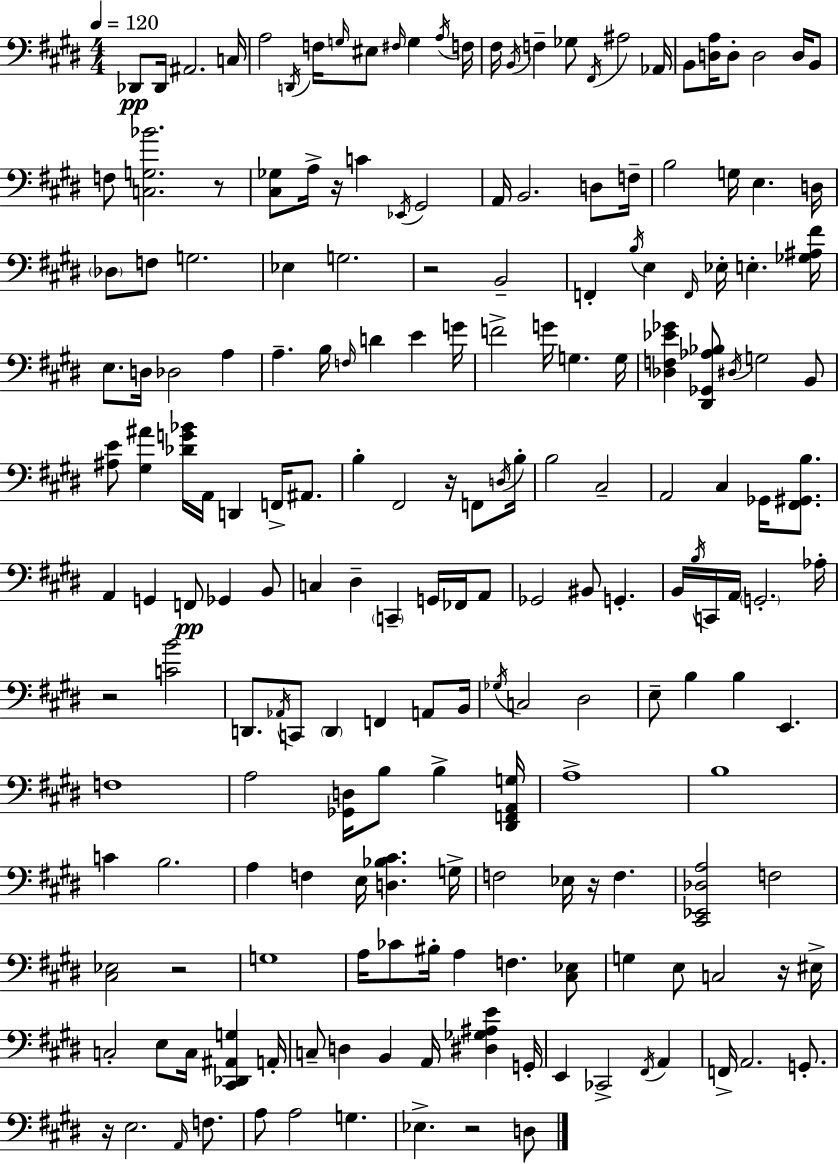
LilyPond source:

{
  \clef bass
  \numericTimeSignature
  \time 4/4
  \key e \major
  \tempo 4 = 120
  des,8\pp des,16 ais,2. c16 | a2 \acciaccatura { d,16 } f16 \grace { g16 } eis8 \grace { fis16 } g4 \acciaccatura { a16 } f16 | fis16 \acciaccatura { b,16 } f4-- ges8 \acciaccatura { fis,16 } ais2 aes,16 | b,8 <d a>16 d8-. d2 d16 b,8 | \break f8 <c g bes'>2. r8 | <cis ges>8 a16-> r16 c'4 \acciaccatura { ees,16 } gis,2 | a,16 b,2. d8 f16-- | b2 g16 e4. d16 | \break \parenthesize des8 f8 g2. | ees4 g2. | r2 b,2-- | f,4-. \acciaccatura { b16 } e4 \grace { f,16 } ees16-. e4.-. <ges ais fis'>16 | \break e8. d16 des2 a4 | a4.-- b16 \grace { f16 } d'4 e'4 g'16 | f'2-> g'16 g4. g16 | <des f ees' ges'>4 <dis, ges, aes bes>8 \acciaccatura { dis16 } g2 b,8 | \break <ais e'>8 <gis ais'>4 <des' g' bes'>16 a,16 d,4 f,16-> ais,8. | b4-. fis,2 r16 f,8 \acciaccatura { d16 } b16-. | b2 cis2-- | a,2 cis4 ges,16 <fis, gis, b>8. | \break a,4 g,4 f,8\pp ges,4 b,8 | c4 dis4-- \parenthesize c,4-- g,16 fes,16 a,8 | ges,2 bis,8 g,4.-. | b,16 \acciaccatura { b16 } c,16 a,16 \parenthesize g,2.-. aes16-. | \break r2 <c' b'>2 | d,8. \acciaccatura { aes,16 } c,8 \parenthesize d,4 f,4 a,8 b,16 | \acciaccatura { ges16 } c2 dis2 | e8-- b4 b4 e,4. | \break f1 | a2 <ges, d>16 b8 b4-> <dis, f, a, g>16 | a1-> | b1 | \break c'4 b2. | a4 f4 e16 <d bes cis'>4. g16-> | f2 ees16 r16 f4. | <cis, ees, des a>2 f2 | \break <cis ees>2 r2 | g1 | a16 ces'8 bis16-. a4 f4. <cis ees>8 | g4 e8 c2 r16 eis16-> | \break c2-. e8 c16 <cis, des, ais, g>4 a,16-. | c8-- d4 b,4 a,16 <dis ges ais e'>4 g,16-. | e,4 ces,2-> \acciaccatura { fis,16 } a,4 | f,16-> a,2. g,8.-. | \break r16 e2. \grace { a,16 } f8. | a8 a2 g4. | ees4.-> r2 d8 | \bar "|."
}